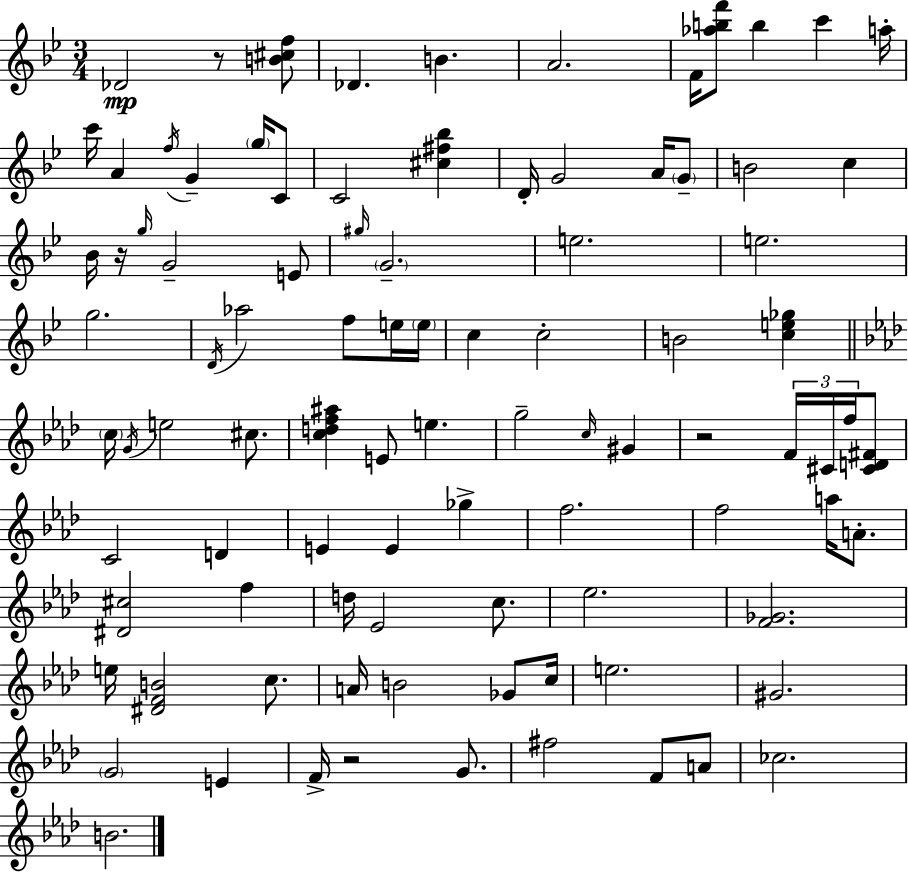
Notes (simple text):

Db4/h R/e [B4,C#5,F5]/e Db4/q. B4/q. A4/h. F4/s [Ab5,B5,F6]/e B5/q C6/q A5/s C6/s A4/q {F5/s} G4/q G5/s C4/e C4/h [C#5,F#5,Bb5]/q D4/s G4/h A4/s G4/e B4/h C5/q Bb4/s R/s {G5/s} G4/h E4/e {G#5/s} G4/h. E5/h. E5/h. G5/h. {D4/s} Ab5/h F5/e E5/s E5/s C5/q C5/h B4/h [C5,E5,Gb5]/q C5/s {G4/s} E5/h C#5/e. [C5,D5,F5,A#5]/q E4/e E5/q. G5/h {C5/s} G#4/q R/h 3(F4/s C#4/s F5/s) [C#4,D4,F#4]/e C4/h D4/q E4/q E4/q Gb5/q F5/h. F5/h A5/s A4/e. [D#4,C#5]/h F5/q D5/s Eb4/h C5/e. Eb5/h. [F4,Gb4]/h. E5/s [D#4,F4,B4]/h C5/e. A4/s B4/h Gb4/e C5/s E5/h. G#4/h. G4/h E4/q F4/s R/h G4/e. F#5/h F4/e A4/e Cb5/h. B4/h.